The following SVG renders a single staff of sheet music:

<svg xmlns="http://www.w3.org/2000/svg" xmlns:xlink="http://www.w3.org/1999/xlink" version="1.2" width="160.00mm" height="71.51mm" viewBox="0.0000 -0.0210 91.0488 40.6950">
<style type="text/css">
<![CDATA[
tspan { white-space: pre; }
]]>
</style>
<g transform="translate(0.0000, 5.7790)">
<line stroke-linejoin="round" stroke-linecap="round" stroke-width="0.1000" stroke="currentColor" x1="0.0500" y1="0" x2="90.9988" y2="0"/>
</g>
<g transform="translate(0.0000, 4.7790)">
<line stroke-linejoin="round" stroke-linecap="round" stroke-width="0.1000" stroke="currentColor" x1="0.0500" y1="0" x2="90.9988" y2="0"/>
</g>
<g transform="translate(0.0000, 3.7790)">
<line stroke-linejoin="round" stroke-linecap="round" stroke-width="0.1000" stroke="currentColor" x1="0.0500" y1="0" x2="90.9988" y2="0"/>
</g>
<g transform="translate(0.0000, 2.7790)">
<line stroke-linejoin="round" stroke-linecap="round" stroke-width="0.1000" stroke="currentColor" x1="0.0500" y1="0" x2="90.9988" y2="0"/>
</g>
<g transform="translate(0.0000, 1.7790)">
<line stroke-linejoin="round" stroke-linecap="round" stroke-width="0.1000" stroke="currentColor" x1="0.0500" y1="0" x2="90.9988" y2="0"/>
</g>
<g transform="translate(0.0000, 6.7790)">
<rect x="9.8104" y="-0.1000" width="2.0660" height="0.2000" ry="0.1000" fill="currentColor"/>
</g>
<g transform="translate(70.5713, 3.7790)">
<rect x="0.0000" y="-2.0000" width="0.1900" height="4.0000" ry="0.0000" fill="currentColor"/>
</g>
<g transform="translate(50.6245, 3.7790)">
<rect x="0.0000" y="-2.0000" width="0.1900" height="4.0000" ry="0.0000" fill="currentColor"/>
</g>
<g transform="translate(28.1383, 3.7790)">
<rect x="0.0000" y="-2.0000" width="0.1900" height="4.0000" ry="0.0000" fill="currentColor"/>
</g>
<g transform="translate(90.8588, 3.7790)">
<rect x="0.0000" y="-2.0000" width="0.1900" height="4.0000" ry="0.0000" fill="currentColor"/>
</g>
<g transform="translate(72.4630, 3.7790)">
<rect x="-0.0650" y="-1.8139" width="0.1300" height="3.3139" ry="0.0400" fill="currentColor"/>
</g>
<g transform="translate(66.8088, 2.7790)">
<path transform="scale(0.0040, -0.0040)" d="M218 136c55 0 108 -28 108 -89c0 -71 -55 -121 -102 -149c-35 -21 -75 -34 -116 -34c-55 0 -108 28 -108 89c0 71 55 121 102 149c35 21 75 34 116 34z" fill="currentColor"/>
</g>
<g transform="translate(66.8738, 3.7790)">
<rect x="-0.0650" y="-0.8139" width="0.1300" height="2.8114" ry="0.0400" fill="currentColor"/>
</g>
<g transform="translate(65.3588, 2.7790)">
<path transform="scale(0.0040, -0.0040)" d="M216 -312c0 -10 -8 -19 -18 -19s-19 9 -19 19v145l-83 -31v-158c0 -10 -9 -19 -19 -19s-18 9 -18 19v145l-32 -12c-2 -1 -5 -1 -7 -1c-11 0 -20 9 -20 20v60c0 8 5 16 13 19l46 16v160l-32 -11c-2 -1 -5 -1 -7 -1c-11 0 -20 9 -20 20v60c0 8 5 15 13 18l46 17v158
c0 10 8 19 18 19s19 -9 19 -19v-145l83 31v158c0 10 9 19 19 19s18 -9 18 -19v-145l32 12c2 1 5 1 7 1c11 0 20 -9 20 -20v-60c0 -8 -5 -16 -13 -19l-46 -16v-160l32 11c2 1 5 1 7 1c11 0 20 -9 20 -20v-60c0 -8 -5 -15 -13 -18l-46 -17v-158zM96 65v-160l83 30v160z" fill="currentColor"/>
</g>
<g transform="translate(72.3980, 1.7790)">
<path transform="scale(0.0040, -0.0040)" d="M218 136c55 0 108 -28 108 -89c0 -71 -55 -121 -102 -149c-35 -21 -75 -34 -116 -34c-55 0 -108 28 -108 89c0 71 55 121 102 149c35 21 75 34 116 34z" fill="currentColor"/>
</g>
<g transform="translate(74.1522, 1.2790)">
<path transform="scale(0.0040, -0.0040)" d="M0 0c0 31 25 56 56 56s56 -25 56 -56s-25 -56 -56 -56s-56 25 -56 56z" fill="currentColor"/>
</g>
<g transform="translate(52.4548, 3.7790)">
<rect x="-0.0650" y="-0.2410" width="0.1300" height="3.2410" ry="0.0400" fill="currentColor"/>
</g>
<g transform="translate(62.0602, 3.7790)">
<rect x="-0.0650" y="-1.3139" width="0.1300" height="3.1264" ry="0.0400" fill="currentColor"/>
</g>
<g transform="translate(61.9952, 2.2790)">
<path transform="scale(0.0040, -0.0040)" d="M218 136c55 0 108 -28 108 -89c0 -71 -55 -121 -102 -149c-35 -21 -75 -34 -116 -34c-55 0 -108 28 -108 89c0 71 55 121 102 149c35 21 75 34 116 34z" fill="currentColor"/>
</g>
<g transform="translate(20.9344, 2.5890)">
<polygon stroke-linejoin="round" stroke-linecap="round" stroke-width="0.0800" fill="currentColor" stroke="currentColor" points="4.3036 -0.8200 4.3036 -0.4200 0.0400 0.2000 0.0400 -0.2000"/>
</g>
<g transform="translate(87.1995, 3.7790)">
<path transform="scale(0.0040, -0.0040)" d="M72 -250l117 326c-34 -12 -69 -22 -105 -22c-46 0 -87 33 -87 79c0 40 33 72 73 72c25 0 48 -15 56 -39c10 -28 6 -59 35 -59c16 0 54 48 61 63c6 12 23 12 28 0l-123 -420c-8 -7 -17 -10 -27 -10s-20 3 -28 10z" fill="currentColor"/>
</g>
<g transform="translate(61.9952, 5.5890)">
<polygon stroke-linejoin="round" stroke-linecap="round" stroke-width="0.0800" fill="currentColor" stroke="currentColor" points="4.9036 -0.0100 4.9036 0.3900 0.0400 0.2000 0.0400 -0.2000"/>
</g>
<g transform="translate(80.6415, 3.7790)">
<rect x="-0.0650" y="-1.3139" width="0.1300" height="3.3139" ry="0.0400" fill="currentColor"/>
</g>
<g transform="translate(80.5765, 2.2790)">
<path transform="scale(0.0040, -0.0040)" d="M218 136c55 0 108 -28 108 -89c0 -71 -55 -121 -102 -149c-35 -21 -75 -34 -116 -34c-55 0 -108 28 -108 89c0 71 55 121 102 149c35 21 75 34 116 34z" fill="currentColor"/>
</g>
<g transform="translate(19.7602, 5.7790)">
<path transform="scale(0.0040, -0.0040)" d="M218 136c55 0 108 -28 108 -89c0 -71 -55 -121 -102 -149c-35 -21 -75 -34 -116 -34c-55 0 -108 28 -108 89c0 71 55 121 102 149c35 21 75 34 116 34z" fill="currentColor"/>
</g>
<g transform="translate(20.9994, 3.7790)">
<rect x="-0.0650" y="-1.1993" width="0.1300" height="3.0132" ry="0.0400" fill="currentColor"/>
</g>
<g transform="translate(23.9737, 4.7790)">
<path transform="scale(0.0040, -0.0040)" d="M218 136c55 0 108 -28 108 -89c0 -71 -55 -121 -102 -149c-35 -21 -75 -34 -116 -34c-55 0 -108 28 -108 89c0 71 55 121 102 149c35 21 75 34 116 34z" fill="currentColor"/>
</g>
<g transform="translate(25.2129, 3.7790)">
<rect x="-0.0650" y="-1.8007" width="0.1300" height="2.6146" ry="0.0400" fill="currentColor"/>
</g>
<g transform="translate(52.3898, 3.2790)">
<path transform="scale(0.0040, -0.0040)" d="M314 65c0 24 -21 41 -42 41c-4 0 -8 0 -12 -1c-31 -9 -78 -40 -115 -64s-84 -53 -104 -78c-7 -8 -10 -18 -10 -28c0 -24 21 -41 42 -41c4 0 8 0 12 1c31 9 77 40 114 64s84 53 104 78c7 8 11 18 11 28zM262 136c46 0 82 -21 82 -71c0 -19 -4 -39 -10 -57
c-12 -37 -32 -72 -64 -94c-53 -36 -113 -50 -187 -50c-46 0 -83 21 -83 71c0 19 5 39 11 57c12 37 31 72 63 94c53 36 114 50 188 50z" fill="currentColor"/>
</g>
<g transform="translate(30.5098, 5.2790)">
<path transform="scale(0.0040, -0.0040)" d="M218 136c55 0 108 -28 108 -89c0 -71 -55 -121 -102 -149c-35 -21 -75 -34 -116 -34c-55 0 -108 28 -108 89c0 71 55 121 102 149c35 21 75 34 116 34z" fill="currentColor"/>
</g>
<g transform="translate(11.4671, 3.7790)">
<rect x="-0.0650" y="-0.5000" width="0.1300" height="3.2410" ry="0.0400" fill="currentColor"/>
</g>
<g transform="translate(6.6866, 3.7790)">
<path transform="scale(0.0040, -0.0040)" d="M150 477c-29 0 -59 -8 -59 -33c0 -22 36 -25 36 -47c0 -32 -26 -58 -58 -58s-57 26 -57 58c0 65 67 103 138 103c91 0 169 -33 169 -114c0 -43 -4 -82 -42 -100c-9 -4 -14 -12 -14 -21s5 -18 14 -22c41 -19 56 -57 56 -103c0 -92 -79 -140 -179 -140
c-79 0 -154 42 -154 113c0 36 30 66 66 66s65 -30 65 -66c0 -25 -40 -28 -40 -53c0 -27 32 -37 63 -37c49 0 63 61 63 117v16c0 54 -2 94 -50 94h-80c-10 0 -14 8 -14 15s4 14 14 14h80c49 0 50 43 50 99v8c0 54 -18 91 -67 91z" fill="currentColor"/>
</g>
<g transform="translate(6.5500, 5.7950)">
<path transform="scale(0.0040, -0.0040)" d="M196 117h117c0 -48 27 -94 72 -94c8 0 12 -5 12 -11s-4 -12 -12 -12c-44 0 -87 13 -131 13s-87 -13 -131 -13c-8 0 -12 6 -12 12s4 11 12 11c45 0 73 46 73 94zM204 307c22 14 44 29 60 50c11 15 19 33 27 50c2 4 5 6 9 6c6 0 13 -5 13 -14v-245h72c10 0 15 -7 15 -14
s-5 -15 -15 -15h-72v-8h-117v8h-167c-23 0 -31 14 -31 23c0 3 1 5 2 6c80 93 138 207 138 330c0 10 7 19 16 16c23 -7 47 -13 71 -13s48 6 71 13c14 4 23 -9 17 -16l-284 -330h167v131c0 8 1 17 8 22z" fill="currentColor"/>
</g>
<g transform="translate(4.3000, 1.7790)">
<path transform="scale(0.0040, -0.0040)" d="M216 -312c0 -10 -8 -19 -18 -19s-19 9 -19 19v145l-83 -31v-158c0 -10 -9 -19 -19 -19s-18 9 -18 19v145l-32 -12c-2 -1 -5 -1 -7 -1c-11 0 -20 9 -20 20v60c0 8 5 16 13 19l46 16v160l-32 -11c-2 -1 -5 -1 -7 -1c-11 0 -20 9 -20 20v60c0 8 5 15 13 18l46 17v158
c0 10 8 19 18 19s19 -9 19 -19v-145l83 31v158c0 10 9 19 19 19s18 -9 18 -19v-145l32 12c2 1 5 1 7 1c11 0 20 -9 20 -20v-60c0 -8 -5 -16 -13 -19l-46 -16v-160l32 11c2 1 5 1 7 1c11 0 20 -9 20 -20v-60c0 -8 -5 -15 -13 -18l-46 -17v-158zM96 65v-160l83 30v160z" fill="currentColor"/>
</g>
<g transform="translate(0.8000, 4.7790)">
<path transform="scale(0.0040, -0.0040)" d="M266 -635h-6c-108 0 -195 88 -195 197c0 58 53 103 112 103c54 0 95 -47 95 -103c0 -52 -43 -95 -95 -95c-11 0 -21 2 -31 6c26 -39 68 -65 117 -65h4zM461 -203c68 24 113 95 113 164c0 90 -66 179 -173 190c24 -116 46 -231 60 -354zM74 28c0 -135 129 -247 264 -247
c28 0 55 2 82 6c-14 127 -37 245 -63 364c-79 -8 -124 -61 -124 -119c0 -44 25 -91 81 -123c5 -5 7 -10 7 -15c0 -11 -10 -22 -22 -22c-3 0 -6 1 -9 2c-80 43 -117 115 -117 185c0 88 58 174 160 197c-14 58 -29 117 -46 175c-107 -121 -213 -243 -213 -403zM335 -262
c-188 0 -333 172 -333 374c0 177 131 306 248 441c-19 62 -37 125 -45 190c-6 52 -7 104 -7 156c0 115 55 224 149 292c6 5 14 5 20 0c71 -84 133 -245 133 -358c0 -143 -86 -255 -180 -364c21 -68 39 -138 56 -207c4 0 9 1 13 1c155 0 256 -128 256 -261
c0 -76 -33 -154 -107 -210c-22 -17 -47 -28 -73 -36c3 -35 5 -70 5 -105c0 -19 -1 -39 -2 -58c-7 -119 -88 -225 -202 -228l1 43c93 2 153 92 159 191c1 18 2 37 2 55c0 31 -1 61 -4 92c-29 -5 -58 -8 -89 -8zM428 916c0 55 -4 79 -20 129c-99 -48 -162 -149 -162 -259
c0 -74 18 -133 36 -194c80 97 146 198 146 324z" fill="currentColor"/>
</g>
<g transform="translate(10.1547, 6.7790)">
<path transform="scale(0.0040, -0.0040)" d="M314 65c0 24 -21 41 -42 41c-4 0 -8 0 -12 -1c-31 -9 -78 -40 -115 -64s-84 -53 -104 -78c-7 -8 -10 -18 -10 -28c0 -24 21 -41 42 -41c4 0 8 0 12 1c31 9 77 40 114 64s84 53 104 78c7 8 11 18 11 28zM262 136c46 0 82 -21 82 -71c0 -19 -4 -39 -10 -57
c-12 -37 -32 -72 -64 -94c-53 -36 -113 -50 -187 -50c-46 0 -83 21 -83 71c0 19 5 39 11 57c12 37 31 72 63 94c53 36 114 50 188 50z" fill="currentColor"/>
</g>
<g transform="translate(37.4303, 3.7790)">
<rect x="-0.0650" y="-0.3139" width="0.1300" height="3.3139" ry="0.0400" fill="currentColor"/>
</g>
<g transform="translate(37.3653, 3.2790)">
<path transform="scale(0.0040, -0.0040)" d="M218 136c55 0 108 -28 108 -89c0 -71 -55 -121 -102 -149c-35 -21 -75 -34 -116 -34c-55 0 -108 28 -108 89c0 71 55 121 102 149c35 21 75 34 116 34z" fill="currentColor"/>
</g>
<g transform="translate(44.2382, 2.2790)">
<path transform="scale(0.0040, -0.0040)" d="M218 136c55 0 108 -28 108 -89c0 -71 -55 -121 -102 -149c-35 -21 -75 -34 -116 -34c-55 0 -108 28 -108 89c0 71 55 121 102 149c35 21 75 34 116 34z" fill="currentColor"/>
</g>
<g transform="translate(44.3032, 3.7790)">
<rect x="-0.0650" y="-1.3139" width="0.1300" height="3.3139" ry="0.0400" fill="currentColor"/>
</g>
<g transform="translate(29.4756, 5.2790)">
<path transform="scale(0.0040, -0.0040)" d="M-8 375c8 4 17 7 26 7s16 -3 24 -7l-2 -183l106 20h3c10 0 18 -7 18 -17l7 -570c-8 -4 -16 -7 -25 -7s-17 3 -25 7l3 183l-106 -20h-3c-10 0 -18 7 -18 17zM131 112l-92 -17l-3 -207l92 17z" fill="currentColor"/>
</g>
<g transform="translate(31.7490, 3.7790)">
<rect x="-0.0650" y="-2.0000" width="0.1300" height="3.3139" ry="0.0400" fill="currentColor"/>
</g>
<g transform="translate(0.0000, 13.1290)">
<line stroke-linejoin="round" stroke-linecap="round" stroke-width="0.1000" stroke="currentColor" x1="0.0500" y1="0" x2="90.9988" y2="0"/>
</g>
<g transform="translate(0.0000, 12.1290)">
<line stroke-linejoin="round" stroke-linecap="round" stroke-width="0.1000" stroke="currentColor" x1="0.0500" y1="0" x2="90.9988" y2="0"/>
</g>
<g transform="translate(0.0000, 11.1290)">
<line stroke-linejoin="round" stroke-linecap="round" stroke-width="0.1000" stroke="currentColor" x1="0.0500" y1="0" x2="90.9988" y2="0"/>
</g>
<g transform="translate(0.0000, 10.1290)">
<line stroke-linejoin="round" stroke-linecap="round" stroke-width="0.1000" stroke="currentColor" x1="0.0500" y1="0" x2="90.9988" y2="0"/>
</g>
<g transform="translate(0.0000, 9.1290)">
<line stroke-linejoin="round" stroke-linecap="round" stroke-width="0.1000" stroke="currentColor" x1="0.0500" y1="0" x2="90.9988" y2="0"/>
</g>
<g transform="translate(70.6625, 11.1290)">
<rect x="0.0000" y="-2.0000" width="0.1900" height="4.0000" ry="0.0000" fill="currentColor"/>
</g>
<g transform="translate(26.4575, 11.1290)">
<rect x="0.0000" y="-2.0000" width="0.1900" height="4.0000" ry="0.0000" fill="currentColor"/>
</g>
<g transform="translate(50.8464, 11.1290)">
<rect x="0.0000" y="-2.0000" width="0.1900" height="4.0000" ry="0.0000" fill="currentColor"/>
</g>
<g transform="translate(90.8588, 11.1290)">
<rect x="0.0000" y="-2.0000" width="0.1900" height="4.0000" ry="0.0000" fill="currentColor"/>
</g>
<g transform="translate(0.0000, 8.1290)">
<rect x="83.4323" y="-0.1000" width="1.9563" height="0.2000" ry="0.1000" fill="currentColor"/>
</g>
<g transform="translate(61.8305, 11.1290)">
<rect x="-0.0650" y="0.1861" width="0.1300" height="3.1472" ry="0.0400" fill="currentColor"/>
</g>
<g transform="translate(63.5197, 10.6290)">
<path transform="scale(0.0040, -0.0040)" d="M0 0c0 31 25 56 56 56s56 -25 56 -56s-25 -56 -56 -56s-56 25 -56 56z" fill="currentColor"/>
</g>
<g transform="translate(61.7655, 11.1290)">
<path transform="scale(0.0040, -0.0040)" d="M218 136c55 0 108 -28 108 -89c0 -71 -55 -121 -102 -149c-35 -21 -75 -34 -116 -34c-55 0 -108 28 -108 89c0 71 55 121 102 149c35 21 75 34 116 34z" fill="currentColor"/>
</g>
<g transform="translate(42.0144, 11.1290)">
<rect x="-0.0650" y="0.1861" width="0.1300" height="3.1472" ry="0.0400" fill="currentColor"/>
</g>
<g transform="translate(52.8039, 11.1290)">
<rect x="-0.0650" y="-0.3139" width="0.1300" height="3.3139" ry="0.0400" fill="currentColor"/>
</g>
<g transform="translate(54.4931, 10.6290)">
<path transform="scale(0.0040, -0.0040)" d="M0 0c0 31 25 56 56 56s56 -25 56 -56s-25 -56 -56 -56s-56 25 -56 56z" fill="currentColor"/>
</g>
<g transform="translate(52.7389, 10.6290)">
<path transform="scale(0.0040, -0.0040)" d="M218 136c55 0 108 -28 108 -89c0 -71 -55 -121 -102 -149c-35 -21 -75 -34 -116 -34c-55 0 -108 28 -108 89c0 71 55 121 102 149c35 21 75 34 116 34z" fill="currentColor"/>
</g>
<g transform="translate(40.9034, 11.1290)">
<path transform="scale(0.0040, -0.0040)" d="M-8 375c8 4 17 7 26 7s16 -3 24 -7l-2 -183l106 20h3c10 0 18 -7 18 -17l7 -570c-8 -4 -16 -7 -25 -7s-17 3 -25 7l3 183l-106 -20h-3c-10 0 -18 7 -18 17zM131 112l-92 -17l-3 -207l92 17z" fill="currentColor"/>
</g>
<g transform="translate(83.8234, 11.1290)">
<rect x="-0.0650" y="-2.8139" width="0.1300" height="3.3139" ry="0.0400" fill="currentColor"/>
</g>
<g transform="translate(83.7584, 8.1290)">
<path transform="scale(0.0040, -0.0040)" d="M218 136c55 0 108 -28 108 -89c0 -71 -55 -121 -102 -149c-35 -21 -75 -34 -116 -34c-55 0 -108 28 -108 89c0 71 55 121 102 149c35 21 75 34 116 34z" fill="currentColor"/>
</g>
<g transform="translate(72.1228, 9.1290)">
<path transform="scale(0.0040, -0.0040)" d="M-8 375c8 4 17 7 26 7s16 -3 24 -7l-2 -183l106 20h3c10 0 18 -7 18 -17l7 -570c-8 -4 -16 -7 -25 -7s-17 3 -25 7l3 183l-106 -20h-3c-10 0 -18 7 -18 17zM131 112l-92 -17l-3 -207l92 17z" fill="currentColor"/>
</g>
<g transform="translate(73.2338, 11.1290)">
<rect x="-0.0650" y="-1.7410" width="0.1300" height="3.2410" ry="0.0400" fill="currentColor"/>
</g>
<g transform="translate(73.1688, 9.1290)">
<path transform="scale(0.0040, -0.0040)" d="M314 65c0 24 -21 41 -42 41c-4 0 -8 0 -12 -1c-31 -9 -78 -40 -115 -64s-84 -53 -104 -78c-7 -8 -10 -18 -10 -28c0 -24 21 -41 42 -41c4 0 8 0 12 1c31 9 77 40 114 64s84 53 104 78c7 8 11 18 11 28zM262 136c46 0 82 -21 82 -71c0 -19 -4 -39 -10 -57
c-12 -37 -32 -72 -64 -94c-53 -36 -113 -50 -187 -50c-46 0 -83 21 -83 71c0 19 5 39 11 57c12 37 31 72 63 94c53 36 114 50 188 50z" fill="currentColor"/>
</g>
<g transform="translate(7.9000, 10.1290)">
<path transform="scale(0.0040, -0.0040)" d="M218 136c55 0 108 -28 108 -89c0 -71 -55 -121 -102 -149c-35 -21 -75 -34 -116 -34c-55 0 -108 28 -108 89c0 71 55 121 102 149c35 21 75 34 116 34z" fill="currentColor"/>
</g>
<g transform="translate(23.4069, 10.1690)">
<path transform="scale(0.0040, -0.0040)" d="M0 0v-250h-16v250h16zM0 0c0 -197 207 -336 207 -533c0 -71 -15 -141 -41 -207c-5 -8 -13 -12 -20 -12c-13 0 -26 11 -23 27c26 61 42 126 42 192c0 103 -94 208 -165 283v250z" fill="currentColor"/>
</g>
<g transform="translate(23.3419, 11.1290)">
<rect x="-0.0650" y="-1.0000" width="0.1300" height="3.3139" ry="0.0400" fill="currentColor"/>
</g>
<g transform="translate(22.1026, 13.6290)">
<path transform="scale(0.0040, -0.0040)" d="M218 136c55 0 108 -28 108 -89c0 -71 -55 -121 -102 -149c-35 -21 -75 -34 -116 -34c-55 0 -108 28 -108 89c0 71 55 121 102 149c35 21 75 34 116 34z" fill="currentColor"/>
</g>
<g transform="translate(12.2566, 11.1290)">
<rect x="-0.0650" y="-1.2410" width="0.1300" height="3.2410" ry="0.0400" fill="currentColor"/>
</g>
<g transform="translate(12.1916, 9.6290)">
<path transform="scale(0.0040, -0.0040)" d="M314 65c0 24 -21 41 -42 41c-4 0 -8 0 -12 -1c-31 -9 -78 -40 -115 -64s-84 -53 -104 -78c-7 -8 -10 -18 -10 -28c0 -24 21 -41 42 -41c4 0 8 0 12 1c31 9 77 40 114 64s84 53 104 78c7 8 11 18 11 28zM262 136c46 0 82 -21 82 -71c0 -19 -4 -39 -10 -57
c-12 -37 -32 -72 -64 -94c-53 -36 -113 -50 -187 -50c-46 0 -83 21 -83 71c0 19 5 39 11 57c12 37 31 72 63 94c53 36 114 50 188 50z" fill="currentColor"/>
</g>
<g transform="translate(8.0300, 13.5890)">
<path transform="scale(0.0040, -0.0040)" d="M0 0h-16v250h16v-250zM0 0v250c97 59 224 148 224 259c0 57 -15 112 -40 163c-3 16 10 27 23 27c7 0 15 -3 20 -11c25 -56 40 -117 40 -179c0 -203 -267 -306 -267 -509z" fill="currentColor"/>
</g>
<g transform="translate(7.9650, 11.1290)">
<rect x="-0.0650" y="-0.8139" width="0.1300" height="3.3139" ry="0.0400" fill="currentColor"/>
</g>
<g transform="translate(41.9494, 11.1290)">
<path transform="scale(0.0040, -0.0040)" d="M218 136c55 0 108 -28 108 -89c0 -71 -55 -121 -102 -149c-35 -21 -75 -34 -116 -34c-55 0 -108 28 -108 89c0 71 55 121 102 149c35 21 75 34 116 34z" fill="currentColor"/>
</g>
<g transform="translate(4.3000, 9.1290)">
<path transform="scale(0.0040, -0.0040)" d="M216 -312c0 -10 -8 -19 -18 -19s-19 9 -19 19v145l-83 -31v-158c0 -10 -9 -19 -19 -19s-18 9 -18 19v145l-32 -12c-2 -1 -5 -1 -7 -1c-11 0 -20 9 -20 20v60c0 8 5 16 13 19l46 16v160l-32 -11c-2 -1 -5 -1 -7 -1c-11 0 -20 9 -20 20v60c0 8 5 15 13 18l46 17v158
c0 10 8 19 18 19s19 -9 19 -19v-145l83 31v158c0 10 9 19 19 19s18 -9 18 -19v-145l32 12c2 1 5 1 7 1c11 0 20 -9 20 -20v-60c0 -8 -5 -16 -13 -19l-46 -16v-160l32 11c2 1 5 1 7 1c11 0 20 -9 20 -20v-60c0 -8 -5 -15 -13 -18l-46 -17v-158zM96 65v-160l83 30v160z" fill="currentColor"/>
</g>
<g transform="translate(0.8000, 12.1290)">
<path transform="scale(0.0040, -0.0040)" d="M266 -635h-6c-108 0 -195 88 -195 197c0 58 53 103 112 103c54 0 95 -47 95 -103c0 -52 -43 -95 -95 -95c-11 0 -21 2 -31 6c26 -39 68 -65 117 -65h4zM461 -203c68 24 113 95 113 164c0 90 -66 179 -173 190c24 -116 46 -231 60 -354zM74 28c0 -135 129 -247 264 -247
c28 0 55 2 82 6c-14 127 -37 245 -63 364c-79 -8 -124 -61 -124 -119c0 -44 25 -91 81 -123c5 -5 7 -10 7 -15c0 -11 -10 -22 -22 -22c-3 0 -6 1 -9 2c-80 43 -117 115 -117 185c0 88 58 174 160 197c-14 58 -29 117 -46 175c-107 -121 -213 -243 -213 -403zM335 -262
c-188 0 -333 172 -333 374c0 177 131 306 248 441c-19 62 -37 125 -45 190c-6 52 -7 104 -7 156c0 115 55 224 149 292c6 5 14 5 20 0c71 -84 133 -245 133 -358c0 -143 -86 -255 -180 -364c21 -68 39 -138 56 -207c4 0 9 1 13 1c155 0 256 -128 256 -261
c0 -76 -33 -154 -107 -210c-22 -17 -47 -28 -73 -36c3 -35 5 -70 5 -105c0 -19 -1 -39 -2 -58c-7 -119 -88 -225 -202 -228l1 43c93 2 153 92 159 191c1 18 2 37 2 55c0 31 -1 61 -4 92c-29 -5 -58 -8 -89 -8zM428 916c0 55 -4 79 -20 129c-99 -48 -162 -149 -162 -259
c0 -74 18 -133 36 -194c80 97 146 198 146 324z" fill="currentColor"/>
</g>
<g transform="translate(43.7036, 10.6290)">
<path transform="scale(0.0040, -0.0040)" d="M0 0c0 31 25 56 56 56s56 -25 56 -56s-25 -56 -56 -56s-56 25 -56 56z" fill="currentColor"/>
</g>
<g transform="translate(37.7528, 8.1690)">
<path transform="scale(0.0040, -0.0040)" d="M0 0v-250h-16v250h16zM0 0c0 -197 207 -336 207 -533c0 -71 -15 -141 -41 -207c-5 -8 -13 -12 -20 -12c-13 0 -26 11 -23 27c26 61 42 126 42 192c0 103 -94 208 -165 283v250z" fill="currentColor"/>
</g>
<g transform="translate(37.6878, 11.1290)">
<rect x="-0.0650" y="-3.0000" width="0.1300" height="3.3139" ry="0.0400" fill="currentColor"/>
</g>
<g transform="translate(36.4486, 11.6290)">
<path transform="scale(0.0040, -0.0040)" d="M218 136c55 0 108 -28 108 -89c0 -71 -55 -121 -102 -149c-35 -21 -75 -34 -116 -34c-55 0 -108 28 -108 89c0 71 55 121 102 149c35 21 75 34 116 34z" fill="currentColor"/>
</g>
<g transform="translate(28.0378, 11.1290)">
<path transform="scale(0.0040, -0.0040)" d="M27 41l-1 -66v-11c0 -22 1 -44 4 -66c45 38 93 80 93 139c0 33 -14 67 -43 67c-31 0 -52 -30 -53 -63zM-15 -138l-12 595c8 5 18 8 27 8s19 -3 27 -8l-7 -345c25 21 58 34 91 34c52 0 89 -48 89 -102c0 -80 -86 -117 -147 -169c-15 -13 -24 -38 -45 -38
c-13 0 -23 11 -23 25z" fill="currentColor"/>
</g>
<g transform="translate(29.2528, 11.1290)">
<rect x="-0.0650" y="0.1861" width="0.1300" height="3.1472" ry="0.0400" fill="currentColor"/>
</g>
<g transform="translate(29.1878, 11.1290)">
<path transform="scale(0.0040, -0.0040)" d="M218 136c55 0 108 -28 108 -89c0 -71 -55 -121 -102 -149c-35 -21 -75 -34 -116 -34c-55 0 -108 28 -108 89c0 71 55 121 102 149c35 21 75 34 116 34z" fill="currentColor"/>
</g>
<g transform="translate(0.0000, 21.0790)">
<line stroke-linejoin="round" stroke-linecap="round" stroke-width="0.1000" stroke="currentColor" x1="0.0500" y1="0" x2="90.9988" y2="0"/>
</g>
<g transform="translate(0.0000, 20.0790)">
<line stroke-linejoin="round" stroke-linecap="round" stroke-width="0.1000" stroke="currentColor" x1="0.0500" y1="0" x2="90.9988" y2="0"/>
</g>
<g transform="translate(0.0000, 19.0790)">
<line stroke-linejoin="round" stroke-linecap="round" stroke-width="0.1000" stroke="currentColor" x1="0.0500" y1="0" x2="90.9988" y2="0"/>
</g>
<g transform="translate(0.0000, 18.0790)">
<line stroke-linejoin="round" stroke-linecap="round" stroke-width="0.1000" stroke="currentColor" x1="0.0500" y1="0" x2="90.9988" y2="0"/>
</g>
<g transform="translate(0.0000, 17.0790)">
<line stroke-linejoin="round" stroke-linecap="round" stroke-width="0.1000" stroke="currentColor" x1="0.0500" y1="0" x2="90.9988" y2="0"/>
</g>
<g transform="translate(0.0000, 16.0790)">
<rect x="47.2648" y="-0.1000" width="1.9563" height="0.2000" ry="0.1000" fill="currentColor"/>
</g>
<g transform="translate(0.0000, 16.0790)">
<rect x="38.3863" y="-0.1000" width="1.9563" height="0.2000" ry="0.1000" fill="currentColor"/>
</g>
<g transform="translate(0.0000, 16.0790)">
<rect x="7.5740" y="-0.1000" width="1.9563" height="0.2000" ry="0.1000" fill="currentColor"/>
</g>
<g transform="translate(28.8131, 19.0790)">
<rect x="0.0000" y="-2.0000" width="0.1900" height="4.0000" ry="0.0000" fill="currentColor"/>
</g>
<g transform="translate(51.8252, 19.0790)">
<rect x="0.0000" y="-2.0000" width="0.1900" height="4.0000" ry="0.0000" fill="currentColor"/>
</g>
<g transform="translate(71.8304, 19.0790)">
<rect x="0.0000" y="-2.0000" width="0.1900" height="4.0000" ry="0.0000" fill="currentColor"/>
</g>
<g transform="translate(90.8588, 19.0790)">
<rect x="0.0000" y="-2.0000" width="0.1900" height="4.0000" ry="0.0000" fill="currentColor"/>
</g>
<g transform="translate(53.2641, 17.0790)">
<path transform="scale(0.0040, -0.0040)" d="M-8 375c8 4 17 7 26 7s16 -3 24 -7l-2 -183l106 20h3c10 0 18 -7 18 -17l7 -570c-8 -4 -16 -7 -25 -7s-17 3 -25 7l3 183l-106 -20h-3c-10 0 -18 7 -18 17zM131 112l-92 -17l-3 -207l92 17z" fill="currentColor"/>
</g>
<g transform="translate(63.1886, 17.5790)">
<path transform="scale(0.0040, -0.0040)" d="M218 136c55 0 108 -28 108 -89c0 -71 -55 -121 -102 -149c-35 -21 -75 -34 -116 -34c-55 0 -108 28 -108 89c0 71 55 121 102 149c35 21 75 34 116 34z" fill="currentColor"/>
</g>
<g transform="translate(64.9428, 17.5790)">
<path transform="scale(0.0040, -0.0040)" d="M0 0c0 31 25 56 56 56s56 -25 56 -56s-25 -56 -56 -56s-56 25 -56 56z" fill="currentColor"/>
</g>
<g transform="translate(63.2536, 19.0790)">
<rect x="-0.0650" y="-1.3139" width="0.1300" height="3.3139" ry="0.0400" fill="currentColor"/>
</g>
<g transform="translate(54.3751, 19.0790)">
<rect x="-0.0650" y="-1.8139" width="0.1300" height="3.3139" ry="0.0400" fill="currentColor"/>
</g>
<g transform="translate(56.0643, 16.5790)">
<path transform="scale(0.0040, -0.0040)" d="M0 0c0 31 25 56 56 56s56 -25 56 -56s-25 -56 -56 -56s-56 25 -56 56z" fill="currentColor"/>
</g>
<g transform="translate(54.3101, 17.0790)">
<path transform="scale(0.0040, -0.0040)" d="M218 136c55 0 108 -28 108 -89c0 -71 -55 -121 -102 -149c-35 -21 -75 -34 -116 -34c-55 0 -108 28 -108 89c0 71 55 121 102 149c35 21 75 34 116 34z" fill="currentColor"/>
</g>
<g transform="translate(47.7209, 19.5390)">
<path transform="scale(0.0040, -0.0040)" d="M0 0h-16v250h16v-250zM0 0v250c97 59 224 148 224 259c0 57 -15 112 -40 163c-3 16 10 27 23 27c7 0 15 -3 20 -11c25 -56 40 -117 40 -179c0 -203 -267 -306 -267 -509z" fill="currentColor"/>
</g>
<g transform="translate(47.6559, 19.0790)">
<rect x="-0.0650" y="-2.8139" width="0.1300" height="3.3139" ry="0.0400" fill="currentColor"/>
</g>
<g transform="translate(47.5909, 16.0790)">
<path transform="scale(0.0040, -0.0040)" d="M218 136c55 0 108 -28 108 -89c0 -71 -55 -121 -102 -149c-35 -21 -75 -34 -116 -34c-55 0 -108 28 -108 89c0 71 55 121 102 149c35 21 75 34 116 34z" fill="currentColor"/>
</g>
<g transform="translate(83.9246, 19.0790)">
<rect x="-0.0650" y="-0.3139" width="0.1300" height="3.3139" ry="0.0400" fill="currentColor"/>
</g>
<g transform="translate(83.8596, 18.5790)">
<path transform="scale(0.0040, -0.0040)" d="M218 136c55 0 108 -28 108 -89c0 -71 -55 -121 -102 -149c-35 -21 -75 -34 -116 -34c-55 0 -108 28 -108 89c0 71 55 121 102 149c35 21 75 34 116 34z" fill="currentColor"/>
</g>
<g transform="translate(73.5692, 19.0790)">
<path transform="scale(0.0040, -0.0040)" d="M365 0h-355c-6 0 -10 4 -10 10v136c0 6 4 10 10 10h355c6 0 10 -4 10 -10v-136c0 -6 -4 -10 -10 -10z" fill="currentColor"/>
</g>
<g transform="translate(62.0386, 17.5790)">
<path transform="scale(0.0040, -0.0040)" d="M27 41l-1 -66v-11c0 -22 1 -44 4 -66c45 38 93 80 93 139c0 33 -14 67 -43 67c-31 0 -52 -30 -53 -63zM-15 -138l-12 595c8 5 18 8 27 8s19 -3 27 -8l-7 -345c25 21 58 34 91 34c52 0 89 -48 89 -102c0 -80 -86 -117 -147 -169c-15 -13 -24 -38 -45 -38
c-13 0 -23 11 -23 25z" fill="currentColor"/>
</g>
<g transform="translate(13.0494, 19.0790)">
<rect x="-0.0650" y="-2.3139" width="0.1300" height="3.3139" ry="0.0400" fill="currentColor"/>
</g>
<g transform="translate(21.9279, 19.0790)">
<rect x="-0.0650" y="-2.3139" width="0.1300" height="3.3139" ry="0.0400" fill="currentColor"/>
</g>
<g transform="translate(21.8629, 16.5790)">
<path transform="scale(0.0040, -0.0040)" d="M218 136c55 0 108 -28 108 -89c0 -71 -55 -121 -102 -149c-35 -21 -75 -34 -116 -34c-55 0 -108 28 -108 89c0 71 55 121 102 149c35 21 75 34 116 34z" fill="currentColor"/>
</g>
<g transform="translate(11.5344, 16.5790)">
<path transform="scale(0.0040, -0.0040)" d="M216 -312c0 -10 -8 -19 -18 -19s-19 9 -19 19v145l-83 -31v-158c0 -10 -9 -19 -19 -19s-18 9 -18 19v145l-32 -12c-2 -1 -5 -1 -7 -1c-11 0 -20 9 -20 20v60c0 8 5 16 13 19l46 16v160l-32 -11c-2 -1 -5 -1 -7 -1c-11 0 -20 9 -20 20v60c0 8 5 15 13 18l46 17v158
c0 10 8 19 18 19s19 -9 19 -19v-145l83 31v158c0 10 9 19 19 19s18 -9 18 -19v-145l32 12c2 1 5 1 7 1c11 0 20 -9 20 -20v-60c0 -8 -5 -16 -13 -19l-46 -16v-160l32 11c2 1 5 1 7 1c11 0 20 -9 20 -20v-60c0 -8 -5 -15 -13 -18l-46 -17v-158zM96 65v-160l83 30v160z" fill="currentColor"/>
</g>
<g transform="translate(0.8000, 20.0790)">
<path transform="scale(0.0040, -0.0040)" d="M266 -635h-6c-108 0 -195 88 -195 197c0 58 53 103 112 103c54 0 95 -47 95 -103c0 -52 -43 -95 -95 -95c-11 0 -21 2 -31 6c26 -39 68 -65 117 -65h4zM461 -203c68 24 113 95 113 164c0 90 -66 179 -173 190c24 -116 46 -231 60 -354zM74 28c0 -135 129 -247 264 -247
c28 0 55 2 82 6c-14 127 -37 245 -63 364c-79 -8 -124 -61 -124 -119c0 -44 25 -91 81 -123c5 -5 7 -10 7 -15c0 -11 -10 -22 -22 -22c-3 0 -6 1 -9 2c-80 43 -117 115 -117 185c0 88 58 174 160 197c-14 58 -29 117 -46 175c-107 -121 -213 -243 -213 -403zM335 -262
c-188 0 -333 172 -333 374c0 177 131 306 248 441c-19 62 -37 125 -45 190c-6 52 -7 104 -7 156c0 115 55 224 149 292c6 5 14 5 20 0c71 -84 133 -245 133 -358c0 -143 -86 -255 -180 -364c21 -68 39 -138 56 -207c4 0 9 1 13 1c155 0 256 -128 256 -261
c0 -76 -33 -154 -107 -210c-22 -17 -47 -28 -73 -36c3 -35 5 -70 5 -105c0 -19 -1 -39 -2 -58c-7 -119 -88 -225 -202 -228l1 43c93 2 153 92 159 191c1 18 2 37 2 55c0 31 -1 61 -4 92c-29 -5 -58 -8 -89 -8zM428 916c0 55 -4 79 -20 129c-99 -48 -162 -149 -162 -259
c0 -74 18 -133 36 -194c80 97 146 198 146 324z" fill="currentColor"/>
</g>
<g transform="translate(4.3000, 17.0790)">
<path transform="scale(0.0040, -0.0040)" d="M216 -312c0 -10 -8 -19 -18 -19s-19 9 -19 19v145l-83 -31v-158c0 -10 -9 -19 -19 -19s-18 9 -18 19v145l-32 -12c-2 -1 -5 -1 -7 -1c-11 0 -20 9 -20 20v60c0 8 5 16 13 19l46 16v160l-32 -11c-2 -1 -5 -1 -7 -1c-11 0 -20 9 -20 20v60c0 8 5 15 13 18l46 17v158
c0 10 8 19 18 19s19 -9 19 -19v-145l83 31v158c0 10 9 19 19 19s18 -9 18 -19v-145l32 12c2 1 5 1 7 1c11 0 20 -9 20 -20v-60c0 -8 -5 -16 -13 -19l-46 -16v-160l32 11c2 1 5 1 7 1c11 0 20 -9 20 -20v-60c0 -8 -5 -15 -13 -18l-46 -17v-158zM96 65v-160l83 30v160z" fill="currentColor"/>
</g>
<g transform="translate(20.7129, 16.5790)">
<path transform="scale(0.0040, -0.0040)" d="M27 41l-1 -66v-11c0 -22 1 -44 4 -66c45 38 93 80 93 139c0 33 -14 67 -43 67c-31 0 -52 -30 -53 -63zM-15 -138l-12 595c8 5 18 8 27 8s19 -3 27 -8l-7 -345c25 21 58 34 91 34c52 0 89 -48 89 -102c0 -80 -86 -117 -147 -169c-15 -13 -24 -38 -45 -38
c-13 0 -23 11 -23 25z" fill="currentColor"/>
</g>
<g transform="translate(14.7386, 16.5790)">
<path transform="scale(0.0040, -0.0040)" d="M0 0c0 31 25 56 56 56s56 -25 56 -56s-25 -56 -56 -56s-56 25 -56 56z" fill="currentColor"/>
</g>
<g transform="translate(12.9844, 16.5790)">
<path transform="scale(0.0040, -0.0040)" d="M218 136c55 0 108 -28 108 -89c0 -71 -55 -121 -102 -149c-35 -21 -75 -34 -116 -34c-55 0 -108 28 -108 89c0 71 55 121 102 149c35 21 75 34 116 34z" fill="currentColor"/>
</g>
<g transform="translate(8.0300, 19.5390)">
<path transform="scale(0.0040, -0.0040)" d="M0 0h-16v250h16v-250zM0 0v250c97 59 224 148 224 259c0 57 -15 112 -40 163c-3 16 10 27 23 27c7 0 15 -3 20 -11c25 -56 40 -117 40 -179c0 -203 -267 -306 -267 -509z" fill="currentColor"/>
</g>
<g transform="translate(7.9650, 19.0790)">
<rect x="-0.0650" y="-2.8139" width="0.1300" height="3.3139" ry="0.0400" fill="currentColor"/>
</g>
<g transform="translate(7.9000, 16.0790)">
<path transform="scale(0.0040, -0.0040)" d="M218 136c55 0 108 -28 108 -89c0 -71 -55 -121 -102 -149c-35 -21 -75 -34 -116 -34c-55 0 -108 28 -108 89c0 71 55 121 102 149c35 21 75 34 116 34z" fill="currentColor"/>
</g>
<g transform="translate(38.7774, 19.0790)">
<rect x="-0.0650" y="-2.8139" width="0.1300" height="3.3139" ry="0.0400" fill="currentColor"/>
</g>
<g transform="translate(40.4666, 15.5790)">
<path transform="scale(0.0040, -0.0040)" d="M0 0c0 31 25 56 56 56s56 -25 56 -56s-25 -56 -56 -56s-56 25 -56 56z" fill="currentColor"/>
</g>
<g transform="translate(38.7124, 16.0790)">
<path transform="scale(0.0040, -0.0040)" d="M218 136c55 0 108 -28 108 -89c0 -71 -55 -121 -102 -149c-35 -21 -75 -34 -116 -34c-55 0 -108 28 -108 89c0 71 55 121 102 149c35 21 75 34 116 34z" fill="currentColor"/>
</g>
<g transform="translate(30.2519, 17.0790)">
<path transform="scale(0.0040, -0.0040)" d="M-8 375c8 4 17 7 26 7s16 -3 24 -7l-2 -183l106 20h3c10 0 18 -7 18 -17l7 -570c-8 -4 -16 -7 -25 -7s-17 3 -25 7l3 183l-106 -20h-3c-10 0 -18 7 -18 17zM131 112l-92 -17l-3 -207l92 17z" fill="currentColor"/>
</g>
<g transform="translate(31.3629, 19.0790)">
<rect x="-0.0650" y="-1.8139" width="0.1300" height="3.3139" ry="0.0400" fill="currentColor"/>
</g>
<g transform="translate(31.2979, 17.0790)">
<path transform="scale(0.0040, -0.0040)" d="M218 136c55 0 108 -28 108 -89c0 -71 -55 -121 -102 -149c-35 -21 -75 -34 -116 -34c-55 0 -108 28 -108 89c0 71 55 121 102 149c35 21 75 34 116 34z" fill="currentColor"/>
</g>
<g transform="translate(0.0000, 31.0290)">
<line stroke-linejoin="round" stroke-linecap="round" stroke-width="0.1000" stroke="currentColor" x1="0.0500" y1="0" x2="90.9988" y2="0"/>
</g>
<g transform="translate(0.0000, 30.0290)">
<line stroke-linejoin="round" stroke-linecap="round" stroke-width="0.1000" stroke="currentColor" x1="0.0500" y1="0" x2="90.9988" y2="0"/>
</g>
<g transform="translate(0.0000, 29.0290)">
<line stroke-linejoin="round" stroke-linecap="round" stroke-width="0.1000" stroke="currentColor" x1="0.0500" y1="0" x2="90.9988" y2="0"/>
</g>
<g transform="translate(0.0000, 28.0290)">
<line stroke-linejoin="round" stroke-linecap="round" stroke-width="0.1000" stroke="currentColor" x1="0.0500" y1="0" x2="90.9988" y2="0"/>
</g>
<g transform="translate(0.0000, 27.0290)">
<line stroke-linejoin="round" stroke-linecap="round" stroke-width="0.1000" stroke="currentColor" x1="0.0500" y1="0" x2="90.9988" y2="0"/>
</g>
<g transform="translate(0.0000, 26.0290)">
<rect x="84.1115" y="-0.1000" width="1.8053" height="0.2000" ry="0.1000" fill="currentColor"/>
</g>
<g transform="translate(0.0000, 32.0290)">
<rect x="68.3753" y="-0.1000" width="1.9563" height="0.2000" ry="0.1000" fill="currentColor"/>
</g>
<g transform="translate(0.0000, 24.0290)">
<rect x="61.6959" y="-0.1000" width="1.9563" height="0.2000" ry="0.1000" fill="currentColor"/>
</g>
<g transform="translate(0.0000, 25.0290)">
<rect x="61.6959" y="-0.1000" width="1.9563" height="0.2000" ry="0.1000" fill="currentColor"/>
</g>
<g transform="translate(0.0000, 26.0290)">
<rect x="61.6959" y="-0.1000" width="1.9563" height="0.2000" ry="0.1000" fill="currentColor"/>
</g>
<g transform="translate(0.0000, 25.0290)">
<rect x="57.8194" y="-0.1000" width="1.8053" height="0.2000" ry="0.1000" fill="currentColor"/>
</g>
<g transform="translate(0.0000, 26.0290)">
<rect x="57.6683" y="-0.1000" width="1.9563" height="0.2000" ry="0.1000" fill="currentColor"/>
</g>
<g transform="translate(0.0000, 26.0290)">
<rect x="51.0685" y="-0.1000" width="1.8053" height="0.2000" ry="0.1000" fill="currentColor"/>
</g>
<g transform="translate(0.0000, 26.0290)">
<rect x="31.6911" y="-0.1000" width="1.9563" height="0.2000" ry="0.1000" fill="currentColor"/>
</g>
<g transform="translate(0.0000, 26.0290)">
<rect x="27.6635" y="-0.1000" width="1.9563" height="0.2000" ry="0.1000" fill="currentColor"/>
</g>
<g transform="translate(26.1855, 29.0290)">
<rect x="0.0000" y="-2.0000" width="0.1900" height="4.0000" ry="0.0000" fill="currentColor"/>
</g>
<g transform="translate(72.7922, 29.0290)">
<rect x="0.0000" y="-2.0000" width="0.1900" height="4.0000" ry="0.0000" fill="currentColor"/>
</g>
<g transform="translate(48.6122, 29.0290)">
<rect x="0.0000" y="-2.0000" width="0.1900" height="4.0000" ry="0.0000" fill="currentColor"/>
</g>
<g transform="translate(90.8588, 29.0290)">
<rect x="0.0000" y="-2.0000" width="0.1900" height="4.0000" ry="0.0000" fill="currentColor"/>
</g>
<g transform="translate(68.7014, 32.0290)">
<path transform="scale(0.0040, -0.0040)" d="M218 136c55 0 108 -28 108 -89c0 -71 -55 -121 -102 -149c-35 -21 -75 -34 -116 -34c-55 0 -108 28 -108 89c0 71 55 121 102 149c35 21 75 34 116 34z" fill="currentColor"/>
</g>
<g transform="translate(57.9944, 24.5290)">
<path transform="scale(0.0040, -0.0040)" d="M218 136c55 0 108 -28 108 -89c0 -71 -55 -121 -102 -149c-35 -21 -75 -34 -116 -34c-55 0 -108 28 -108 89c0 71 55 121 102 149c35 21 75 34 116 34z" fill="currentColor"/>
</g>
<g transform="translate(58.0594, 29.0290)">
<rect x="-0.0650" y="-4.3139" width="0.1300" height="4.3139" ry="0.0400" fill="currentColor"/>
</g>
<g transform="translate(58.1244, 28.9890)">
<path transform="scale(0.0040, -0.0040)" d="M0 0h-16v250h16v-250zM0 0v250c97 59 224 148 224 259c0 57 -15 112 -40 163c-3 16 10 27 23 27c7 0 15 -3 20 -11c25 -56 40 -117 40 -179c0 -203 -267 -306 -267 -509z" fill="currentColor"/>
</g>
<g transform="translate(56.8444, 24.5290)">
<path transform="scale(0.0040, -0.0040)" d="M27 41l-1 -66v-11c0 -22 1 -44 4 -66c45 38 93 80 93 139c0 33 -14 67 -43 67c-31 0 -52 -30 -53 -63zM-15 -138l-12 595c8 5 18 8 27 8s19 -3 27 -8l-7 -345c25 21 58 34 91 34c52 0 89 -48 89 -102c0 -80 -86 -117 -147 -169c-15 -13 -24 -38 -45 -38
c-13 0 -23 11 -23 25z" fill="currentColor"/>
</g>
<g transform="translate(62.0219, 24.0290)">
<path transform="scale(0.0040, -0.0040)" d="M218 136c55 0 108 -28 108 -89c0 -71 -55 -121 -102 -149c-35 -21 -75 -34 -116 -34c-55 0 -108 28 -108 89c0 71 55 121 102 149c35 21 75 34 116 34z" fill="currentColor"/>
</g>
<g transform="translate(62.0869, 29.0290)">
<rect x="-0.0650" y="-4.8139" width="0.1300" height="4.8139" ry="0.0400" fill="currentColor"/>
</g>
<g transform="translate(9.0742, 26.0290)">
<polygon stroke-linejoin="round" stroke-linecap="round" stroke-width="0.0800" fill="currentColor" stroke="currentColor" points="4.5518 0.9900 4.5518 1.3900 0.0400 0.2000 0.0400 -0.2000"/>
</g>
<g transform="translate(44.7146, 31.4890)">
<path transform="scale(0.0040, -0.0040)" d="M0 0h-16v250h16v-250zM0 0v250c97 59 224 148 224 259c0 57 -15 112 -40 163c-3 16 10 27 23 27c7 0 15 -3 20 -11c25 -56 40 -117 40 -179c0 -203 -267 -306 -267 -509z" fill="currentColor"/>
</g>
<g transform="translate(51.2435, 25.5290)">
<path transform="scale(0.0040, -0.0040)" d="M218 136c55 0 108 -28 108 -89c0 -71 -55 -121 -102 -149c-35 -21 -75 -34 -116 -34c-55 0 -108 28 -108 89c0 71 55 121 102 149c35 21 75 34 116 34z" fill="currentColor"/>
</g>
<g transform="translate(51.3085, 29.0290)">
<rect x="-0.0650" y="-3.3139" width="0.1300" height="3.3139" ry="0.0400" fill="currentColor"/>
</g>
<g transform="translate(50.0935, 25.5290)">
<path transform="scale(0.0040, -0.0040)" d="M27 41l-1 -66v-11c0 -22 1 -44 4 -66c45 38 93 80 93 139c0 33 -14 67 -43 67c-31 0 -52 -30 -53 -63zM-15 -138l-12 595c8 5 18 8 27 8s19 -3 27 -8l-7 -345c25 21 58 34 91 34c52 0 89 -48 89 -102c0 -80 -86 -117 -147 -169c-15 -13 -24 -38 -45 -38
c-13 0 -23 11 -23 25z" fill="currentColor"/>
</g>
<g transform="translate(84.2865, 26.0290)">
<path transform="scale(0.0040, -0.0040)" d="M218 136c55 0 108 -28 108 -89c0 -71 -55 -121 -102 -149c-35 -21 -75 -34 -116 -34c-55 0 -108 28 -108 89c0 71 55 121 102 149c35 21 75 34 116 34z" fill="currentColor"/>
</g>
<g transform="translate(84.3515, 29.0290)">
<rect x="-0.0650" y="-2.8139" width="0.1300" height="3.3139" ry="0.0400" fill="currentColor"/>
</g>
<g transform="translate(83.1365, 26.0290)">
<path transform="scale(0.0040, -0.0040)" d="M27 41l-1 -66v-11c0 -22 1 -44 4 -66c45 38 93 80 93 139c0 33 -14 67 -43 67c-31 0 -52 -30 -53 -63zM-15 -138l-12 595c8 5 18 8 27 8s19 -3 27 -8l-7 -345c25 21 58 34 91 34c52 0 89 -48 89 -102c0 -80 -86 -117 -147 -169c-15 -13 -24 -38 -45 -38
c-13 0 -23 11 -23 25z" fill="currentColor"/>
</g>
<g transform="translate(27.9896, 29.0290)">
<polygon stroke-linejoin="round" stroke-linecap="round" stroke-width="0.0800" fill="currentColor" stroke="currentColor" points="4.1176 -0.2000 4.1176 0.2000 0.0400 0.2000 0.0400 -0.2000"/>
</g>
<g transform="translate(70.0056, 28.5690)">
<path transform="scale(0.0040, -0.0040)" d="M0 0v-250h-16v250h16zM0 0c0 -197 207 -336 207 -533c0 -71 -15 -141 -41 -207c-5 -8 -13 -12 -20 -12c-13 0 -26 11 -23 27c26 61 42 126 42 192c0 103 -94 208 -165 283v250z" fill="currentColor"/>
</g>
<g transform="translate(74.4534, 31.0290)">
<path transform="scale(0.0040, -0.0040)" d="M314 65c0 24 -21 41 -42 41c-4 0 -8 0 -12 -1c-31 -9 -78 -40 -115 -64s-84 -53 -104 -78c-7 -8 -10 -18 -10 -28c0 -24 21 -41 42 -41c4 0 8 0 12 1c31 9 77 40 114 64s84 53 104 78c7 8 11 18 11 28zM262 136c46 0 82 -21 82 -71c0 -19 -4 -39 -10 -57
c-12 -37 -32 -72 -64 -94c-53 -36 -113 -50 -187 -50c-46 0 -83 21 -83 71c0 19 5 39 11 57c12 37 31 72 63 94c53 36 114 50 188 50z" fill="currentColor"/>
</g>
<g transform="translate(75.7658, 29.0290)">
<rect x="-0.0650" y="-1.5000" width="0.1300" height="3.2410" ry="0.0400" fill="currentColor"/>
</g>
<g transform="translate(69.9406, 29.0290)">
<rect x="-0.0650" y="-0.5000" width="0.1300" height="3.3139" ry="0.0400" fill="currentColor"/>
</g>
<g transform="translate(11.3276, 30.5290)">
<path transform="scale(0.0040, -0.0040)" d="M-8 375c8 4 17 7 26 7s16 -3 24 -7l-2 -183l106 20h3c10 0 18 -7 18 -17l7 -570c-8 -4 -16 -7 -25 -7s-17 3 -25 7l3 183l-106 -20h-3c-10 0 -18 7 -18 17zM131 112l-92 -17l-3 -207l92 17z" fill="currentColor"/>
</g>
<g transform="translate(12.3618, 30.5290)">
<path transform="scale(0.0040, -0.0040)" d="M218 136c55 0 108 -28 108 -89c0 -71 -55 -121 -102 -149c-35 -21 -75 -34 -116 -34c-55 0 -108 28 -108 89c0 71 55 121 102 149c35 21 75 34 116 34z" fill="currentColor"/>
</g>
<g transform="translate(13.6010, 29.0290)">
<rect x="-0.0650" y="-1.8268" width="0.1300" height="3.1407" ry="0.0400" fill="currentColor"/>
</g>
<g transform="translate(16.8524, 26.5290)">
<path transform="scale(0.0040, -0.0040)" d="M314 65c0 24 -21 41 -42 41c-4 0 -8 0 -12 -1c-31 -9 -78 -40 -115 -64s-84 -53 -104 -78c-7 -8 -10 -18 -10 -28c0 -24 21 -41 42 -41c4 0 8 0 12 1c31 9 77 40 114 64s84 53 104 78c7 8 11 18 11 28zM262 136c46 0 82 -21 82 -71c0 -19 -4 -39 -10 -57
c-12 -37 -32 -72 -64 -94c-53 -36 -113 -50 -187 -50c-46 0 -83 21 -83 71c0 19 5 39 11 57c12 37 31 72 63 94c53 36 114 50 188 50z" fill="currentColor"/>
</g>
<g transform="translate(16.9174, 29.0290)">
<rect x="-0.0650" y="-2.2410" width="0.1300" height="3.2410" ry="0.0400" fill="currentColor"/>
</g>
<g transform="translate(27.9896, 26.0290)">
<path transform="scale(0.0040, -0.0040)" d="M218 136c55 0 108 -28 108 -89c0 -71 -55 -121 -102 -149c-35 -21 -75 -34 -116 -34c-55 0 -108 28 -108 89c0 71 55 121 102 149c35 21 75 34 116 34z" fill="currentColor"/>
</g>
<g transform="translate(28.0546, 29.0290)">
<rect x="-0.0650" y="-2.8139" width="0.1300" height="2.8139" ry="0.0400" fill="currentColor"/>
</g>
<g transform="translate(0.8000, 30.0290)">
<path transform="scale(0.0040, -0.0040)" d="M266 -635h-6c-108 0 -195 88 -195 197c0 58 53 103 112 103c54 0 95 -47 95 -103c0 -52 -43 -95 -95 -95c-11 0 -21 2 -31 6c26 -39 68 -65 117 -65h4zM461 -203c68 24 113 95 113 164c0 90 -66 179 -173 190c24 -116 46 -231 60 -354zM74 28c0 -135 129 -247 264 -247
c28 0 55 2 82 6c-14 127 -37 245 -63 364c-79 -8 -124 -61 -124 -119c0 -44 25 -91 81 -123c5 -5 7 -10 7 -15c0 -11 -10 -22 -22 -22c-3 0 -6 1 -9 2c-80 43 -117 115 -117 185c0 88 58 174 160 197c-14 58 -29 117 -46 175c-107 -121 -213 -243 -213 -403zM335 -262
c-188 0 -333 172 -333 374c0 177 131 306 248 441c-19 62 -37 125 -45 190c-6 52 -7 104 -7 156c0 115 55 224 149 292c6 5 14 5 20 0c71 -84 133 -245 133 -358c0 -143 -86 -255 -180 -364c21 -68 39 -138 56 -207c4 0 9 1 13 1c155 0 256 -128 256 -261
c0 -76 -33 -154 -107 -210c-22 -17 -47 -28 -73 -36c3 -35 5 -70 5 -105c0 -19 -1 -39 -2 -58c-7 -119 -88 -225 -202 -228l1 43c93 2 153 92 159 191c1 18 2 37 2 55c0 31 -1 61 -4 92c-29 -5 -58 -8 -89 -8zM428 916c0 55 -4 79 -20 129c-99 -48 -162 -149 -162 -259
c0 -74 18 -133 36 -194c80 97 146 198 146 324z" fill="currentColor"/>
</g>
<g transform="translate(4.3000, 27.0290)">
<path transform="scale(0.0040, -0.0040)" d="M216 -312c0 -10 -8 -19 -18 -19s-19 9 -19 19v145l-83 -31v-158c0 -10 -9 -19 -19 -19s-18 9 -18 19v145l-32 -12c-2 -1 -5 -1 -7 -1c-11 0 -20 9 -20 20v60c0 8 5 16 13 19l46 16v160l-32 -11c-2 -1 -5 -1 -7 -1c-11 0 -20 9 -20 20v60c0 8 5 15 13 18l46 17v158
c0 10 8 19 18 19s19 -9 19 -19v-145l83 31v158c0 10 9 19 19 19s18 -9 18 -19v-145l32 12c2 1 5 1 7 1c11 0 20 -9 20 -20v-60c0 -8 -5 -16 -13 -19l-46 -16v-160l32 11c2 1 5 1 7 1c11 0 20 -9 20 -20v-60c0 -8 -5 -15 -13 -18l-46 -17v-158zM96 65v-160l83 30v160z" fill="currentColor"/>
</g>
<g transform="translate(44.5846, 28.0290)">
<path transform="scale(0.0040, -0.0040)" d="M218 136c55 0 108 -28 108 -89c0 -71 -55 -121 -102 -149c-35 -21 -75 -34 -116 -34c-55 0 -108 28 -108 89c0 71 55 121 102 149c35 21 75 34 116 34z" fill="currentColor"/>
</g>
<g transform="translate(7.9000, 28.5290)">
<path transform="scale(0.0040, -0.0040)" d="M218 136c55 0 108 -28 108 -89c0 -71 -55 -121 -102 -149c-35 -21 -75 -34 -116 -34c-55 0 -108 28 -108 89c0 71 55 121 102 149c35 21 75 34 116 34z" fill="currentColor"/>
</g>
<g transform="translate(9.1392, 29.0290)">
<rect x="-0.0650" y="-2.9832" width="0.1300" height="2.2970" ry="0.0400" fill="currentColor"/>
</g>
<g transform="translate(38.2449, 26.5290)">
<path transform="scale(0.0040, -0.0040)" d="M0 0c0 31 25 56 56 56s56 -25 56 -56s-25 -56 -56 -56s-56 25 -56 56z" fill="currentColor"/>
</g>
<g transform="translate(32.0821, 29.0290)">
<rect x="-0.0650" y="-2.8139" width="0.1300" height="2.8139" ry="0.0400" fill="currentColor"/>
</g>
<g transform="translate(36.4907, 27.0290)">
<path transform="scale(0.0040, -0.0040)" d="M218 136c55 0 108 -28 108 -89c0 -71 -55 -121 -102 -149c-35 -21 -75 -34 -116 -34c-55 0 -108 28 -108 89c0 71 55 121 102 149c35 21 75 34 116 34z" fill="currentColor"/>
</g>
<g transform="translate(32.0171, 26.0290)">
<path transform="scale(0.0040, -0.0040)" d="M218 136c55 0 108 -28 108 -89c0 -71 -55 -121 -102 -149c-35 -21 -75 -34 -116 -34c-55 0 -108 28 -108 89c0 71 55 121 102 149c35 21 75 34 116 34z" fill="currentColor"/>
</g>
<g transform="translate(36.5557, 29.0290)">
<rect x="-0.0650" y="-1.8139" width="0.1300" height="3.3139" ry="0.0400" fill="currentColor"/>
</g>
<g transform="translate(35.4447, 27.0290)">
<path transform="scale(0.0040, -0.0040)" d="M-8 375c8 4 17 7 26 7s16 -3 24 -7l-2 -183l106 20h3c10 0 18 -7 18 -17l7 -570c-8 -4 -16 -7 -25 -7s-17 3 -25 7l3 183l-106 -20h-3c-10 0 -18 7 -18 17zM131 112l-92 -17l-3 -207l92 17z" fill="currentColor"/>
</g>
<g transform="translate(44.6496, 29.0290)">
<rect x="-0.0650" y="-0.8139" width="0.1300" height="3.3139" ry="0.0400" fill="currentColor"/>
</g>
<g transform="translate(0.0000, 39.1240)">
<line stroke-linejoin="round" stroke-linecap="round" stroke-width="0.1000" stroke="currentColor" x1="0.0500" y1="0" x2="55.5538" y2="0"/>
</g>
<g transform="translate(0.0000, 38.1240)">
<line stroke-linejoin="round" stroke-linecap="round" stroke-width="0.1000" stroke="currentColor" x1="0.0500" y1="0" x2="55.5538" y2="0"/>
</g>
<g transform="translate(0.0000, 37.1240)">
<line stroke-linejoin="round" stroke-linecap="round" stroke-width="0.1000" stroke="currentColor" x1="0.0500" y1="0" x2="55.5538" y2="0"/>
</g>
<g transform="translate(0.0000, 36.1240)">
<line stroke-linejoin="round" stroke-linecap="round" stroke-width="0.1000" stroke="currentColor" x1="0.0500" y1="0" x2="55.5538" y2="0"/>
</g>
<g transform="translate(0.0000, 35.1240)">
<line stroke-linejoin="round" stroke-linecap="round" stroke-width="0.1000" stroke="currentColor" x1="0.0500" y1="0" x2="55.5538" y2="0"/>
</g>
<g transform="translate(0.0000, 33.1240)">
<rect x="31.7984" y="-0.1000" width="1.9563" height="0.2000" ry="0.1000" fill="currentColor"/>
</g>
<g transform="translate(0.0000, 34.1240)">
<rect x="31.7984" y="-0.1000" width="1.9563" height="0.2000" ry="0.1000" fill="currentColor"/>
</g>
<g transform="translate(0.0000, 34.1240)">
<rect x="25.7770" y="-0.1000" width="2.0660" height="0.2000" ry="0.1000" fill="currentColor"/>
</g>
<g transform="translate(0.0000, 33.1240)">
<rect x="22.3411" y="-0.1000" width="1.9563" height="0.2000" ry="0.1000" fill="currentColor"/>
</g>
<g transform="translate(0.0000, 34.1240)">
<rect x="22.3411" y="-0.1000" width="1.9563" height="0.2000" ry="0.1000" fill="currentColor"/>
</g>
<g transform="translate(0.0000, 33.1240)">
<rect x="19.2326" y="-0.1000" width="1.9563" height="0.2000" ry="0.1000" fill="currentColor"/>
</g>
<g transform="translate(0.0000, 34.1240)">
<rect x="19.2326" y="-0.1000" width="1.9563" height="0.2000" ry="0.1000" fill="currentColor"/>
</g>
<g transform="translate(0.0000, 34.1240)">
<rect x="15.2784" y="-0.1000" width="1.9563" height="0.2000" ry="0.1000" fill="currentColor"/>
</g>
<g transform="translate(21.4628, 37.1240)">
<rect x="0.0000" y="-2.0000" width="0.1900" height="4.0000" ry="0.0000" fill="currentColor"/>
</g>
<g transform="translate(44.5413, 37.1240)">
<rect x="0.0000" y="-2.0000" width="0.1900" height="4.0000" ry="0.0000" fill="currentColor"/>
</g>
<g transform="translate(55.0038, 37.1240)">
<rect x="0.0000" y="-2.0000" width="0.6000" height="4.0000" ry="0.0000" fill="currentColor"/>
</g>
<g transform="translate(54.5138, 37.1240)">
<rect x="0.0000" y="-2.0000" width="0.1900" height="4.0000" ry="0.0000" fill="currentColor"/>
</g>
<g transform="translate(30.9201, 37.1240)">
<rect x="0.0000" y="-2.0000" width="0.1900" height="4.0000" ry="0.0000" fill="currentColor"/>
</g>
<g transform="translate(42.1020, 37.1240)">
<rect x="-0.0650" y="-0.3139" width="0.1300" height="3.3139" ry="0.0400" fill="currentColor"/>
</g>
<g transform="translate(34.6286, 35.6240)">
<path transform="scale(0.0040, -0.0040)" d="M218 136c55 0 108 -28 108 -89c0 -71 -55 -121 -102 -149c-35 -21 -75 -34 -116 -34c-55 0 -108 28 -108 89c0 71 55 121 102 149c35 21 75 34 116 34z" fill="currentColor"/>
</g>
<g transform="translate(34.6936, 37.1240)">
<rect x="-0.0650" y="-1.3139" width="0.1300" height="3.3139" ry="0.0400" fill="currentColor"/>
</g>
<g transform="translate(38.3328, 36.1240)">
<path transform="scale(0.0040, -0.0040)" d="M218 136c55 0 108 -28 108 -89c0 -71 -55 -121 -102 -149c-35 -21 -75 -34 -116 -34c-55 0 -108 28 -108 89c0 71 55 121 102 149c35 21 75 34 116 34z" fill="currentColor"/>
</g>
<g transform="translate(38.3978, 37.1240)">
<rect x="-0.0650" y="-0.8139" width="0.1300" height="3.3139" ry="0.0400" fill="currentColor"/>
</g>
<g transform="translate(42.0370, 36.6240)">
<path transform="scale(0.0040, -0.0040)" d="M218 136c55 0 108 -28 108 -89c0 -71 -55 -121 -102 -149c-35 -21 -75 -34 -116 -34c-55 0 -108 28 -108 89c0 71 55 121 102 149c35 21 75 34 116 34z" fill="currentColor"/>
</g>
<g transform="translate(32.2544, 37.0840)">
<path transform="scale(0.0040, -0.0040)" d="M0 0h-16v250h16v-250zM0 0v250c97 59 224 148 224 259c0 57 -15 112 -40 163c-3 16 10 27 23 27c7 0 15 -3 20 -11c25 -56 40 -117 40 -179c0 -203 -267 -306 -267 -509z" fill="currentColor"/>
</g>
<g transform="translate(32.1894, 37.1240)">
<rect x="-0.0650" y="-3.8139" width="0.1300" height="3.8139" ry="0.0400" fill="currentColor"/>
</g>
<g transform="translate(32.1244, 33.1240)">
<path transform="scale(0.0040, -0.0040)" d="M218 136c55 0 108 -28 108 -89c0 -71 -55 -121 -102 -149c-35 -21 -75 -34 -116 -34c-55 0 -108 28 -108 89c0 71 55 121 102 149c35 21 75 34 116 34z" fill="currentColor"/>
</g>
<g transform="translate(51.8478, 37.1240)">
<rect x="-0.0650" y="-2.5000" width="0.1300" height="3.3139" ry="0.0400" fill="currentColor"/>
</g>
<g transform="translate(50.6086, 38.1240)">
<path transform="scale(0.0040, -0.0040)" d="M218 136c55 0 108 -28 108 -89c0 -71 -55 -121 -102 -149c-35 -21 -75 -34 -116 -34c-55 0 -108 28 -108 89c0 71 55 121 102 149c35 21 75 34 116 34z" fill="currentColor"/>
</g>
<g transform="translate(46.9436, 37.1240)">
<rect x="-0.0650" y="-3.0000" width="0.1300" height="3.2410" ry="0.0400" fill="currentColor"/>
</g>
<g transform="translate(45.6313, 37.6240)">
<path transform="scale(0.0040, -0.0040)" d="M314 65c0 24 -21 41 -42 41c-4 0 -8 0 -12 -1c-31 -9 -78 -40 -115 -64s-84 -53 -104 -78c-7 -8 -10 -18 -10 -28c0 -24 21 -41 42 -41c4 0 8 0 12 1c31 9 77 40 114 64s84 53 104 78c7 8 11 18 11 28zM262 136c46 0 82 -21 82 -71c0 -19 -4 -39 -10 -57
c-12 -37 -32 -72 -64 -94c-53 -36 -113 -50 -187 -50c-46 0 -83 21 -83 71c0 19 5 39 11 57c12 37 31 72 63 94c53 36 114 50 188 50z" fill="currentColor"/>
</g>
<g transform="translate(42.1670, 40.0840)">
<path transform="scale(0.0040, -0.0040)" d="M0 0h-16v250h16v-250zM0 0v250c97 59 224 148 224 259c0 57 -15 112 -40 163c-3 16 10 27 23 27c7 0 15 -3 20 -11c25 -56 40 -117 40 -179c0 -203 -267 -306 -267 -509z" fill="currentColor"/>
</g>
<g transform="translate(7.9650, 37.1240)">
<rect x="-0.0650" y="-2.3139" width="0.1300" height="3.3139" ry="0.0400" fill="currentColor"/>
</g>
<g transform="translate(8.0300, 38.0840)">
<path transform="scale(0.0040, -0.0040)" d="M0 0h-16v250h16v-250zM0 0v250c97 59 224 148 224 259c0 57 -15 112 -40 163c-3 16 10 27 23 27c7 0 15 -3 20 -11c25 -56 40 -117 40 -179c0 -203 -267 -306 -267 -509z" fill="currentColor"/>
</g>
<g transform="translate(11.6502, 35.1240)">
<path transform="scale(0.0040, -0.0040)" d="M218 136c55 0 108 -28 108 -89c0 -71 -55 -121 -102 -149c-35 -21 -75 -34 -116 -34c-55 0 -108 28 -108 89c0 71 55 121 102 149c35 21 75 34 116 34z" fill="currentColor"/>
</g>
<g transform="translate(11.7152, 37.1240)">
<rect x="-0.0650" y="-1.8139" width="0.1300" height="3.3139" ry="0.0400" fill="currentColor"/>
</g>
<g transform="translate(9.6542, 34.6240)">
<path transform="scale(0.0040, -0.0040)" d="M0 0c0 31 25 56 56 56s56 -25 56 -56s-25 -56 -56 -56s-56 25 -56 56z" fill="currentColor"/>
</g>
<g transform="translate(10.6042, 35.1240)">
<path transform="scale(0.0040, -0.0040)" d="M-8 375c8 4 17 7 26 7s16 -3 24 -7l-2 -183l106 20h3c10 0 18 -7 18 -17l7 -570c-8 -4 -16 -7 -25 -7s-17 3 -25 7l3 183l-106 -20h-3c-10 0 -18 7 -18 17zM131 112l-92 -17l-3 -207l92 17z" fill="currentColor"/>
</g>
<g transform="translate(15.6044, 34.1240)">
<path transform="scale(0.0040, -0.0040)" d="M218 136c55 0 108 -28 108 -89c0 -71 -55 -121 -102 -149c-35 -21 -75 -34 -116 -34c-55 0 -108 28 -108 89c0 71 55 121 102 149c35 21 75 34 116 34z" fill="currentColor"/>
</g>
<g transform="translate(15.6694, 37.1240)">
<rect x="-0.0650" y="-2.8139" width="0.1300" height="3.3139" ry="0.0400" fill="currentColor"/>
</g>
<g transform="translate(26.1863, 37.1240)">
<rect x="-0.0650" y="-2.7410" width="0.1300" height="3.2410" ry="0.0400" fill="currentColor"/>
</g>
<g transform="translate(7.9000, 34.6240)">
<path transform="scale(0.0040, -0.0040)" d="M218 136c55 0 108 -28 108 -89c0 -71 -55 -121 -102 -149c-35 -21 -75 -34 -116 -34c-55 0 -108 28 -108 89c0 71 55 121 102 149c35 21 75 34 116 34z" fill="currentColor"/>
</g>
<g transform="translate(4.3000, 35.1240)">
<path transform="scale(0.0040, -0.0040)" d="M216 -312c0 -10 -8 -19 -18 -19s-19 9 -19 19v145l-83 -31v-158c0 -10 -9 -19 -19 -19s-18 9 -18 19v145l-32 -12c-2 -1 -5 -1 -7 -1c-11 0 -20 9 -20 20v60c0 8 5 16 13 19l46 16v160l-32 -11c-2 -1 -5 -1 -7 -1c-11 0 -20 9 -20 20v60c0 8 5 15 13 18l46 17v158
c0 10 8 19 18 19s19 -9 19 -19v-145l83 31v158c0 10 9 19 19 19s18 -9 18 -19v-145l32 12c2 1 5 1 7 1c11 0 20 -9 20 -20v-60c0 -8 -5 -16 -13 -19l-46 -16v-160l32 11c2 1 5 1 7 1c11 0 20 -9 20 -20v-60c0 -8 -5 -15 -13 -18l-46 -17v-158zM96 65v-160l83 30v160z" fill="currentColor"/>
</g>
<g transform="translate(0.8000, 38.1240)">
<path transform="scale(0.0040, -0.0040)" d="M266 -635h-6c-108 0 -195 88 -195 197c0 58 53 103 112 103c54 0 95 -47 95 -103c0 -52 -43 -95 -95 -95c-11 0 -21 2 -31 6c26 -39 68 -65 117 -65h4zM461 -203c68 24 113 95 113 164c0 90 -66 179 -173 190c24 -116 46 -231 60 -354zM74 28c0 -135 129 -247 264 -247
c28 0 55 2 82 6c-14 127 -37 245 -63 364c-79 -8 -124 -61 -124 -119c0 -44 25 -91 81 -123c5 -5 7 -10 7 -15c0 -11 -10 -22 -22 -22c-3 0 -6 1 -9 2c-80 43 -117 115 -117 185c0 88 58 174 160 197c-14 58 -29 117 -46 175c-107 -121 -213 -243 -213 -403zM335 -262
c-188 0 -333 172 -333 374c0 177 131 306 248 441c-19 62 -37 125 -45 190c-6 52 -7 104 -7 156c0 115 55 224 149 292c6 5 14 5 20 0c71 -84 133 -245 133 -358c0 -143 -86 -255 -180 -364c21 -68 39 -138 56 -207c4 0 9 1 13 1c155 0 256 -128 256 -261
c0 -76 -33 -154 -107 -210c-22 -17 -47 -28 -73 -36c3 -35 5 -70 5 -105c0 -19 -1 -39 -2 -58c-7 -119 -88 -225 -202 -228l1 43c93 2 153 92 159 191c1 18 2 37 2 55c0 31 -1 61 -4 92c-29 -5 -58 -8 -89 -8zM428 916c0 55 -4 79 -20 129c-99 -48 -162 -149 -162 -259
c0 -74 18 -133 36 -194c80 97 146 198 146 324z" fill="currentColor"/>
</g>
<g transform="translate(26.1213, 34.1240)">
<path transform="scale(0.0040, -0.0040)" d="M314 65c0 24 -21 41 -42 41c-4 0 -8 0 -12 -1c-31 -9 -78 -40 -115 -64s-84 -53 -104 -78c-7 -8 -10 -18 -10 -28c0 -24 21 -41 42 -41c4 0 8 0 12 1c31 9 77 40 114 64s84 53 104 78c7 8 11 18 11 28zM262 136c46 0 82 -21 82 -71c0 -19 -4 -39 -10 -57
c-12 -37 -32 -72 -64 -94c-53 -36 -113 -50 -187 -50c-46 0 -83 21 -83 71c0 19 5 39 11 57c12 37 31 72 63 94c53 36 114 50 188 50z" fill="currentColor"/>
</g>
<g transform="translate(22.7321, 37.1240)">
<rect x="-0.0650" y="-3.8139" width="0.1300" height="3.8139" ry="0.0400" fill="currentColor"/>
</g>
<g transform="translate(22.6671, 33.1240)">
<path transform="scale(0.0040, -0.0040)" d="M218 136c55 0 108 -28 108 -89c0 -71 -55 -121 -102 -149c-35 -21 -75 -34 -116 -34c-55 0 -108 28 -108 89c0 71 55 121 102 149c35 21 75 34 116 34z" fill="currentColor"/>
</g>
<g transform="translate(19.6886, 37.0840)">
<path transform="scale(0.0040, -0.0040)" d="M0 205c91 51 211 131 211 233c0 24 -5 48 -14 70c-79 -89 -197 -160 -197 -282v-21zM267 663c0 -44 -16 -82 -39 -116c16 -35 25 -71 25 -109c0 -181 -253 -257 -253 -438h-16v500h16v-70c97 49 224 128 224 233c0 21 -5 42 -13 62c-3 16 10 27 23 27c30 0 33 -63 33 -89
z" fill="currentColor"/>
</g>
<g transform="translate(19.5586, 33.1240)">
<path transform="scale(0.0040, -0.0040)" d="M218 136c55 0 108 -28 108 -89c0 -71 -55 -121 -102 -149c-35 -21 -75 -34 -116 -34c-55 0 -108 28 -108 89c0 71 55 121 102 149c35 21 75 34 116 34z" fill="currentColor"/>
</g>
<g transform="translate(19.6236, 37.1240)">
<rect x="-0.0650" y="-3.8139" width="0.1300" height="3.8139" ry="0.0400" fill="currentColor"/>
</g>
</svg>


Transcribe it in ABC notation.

X:1
T:
M:3/4
L:1/8
K:G
C4 E G | =F2 c2 e2 | c4 e ^d | f3 e2 z |
d e4 D | _B2 A =B3 | c3 B3 | =f4 a2 |
a ^g3 _g2 | =f2 a3 a | =f3 _e3 | z4 c2 |
c =F g4 | a a =f3 d | _b2 _d' e'2 C | E4 _a2 |
g3/2 =f2 a2 c'/2 | c'2 a4 | c' e2 d2 c | A4 G2 |]